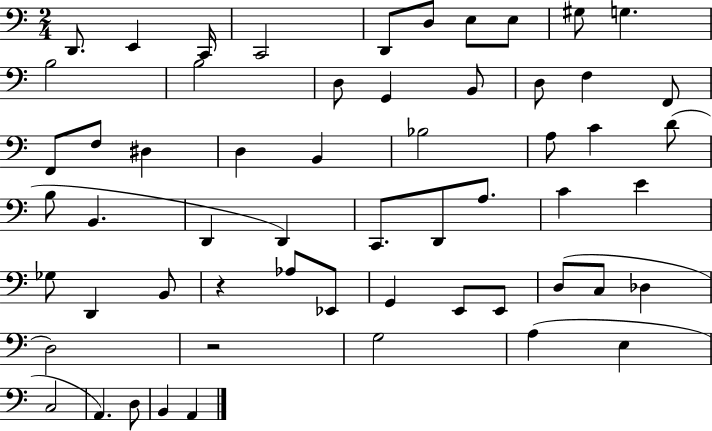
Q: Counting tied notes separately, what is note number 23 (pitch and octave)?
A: B2